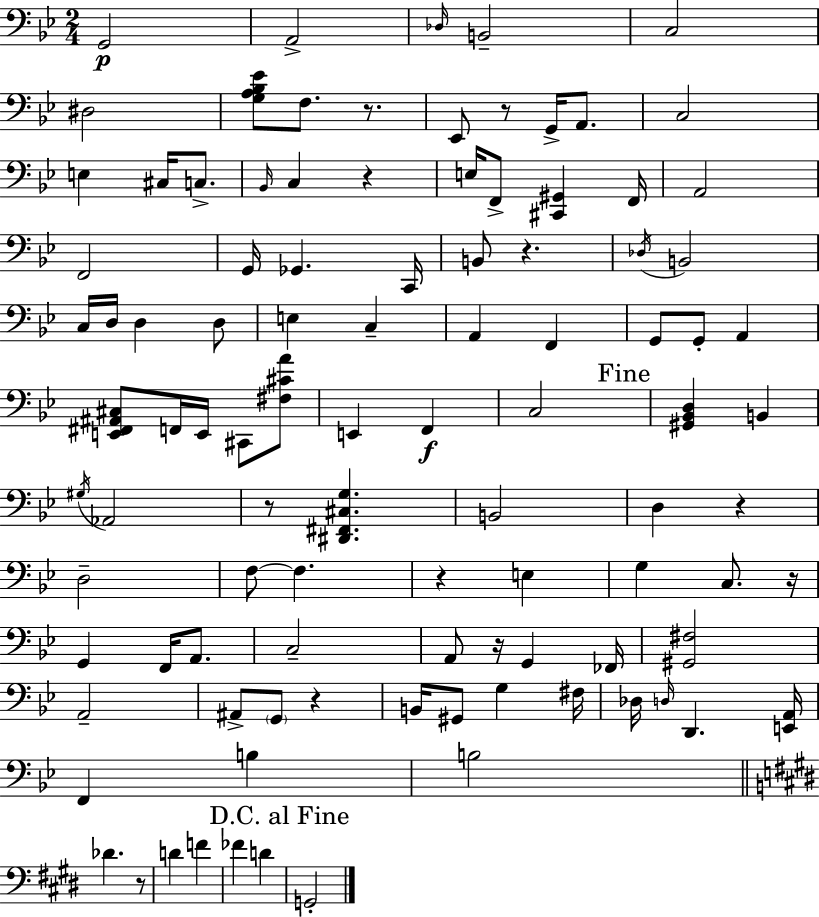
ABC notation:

X:1
T:
M:2/4
L:1/8
K:Gm clef=bass
!p!G,,4 | !accent!A,,4 | {_D,/2} !tenuto!=B,,4 | C,4 |
^D,4 | [G,A,B,E] F,3/2 z3/2 | E,, z !accent!G,,/2 A,,3/2 | C,4 |
=E,2 ^C,/2 !accent!=C,3/2 | {B,,/2} C,2 z2 | =E,/2 !accent!F,, [^C,,^G,,]2 F,,/2 | A,,4 |
F,,4 | G,,/2 _G,,3 C,,/2 | =B,, z3 | {/_D,/2} =B,,4 |
C,/2 D,/2 D,2 D, | =E,2 !tenuto!C,2 | A,,2 F,,2 | G,, .G,, A,,2 |
[=E,,^F,,^A,,^C,] =F,,/2 =E,,/2 ^C,, [^F,^C=A] | =E,,2 !f!F,,2 | C,4 "^Fine"| [^G,,B,,D,]2 =B,,2 |
{/^G,/2} _A,,4 | z [^D,,^F,,^C,G,]3 | =B,,4 | D,2 z2 |
!tenuto!D,4 | F,- F,3 | z2 =E,2 | G,2 C,3/2 z/2 |
G,,2 F,,/2 A,,3/2 | !tenuto!C,4 | A,, z/2 G,,2 _F,,/2 | [^G,,^F,]4 |
!tenuto!A,,4 | !accent!^A,, G,, z2 | =B,,/2 ^G,, =G,2 ^F,/2 | _D,/2 {=D,/2} =D,,3 [=E,,A,,]/2 |
F,,2 =B,2 | =B,4 ||
K:E clef=bass
_D3 z | =D2 =F2 | _F2 =D2 | .=G,,4 "^D.C. al Fine"|]